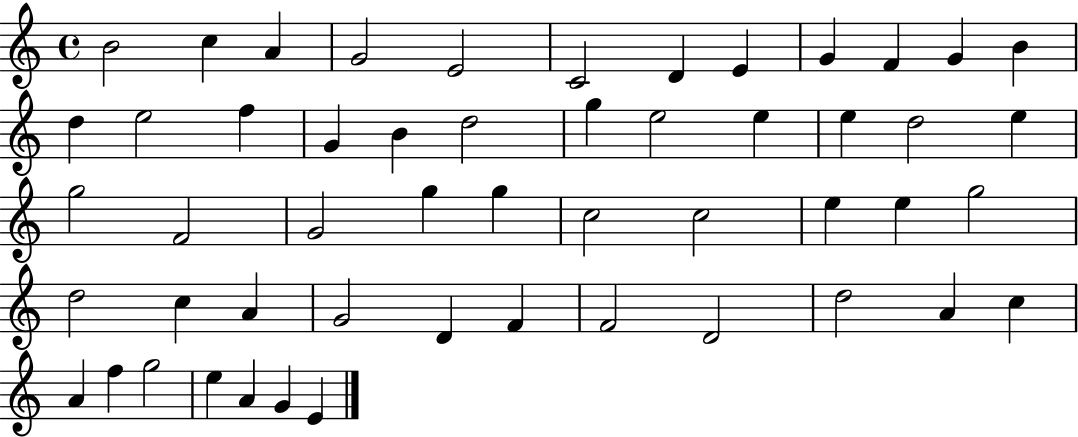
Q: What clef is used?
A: treble